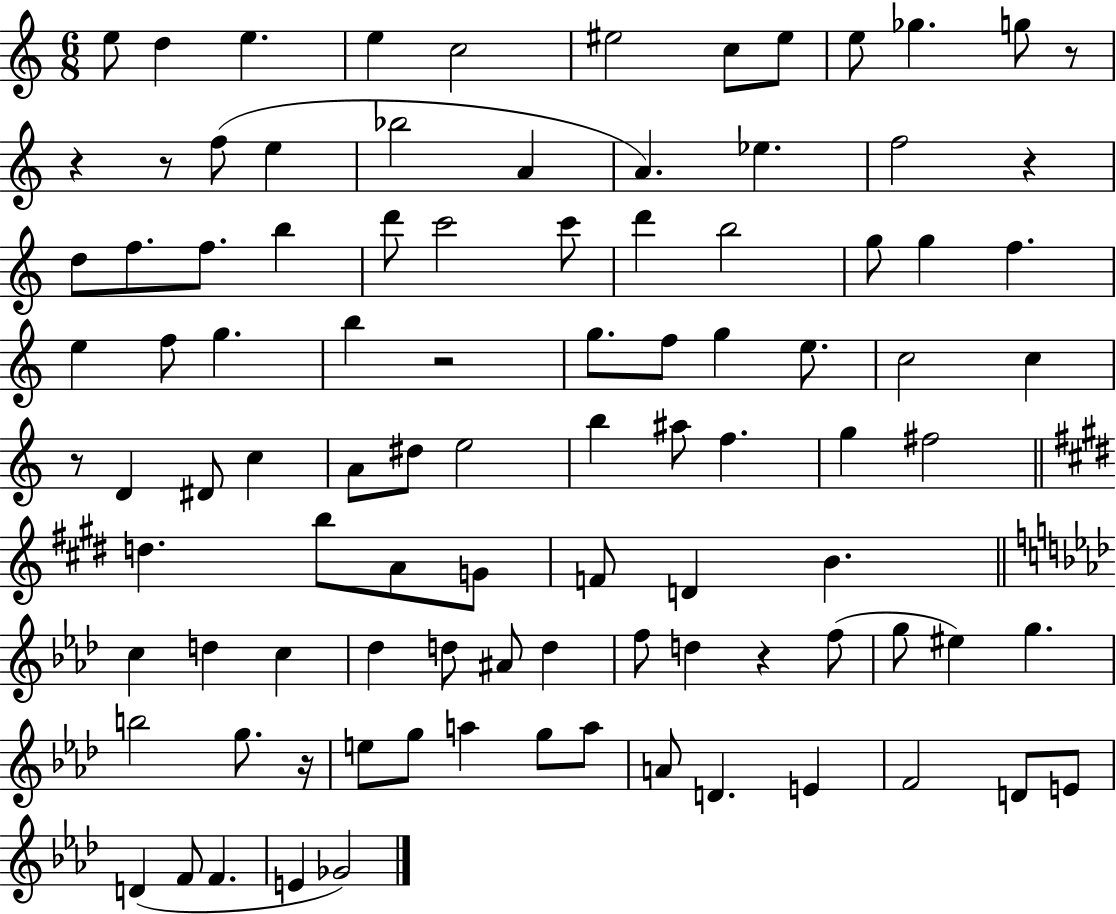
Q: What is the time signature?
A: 6/8